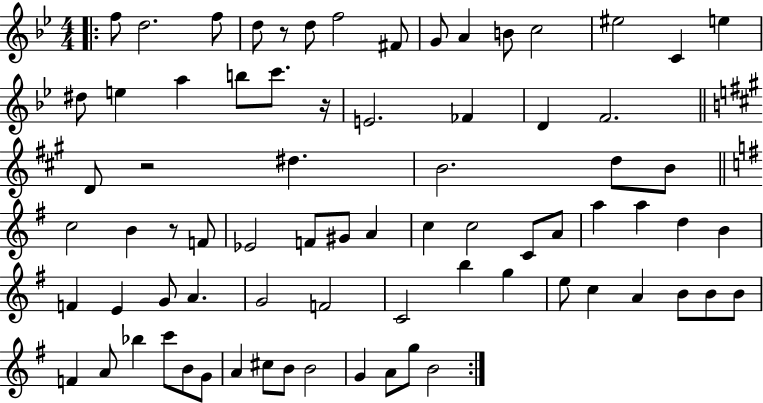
{
  \clef treble
  \numericTimeSignature
  \time 4/4
  \key bes \major
  \repeat volta 2 { \bar ".|:" f''8 d''2. f''8 | d''8 r8 d''8 f''2 fis'8 | g'8 a'4 b'8 c''2 | eis''2 c'4 e''4 | \break dis''8 e''4 a''4 b''8 c'''8. r16 | e'2. fes'4 | d'4 f'2. | \bar "||" \break \key a \major d'8 r2 dis''4. | b'2. d''8 b'8 | \bar "||" \break \key g \major c''2 b'4 r8 f'8 | ees'2 f'8 gis'8 a'4 | c''4 c''2 c'8 a'8 | a''4 a''4 d''4 b'4 | \break f'4 e'4 g'8 a'4. | g'2 f'2 | c'2 b''4 g''4 | e''8 c''4 a'4 b'8 b'8 b'8 | \break f'4 a'8 bes''4 c'''8 b'8 g'8 | a'4 cis''8 b'8 b'2 | g'4 a'8 g''8 b'2 | }
}